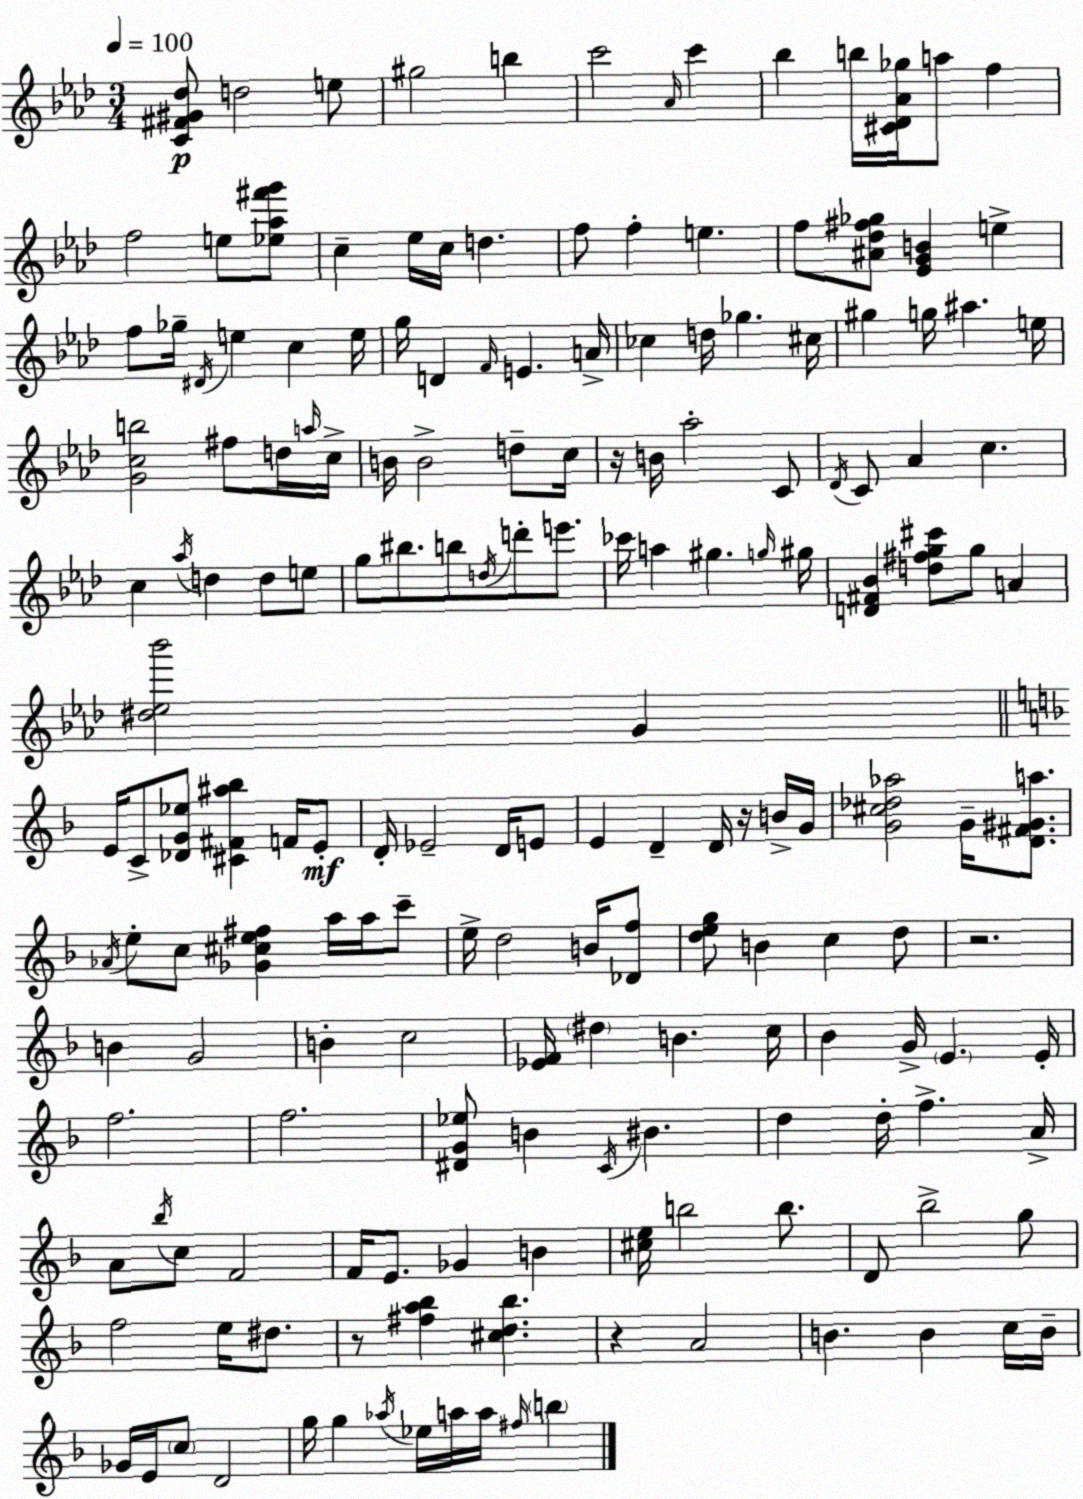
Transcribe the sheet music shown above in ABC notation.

X:1
T:
M:3/4
L:1/8
Q:1/4=100
K:Fm
!p![C^F^Gd] =d4 =e | ^g4 =b2 | c'4 {A/2} c'2 | b2 =b/2 [^CDA_g]/2 =a f2 |
f4 =e [_ea^f'g'] | !tenuto!c2 e/2 c/2 =d3 | f .f2 =e3 | f [^Ad^f_g] [E=G=B]2 !accent!=e2 |
f !tenuto!_g/2 {/^D/2} =e2 c2 =e/2 | g/2 =D2 {F/2} =E3 !accent!=A/2 | _c2 =d/2 _g3 ^c/2 | ^g2 =g/2 ^a3 =e/2 |
[Gc=b]4 ^f =d/2 {=a/2} !accent!c/2 | =B/2 !accent!=B4 !tenuto!=d c/2 | z/2 =B/2 .a4 C | {/D/2} C A2 c3 |
c2 {/a/2} =d2 =d =e | g ^b3/2 =b {/=d/2} .=d' =e'3/2 | _c'/2 =a2 ^g3 {=g/2} ^g/2 | [=D^FB]2 [=d^fg^c'] g =A2 |
[^deb']4 G2 ||
K:F
E/2 !accent!C [_DG_e] [^C^F^ab]2 =F/2 !mf!.=E | .D/2 !tenuto!_E4 D/2 =E | E2 !tenuto!D2 D/2 z/2 !accent!=B/2 G/2 | [G^c_d_a]4 !tenuto!G/2 [=D^F^G=a]3/2 |
{/_A/2} .e c [_G^ce^f]2 =a/2 =a/2 !tenuto!=c' | !accent!e/2 d4 =B/2 [_Df] | [deg] =B2 c2 d | z6 |
=B2 G4 | .=B2 c4 | [_EF]/2 ^d2 =B3 c/2 | B2 !accent!G/2 E3 .E/2 |
f6 | f6 | [^DG_e] =B2 {/C/2} ^B3 | d2 .d/2 !accent!f3 !accent!A/2 |
A {/b/2} c F4 | F/2 E3/2 _G2 =B2 | [^ce]/2 =b4 =b3/2 | D !accent!b4 g |
f4 e/2 ^d3/2 | z [^fab]2 [^cdb]3 | z2 A4 | =B3 =B2 c/2 !tenuto!=B/2 |
_G/2 E/2 c D4 | g/2 g2 {/_a/2} _e/2 =a/2 =a/2 {^f/2} =b2 |]